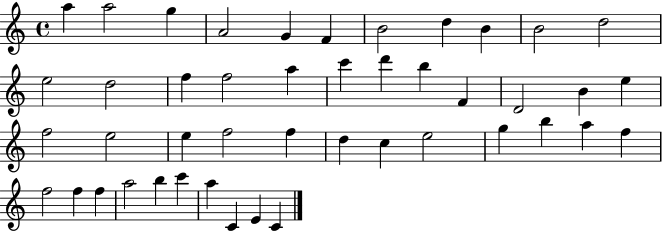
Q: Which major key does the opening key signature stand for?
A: C major